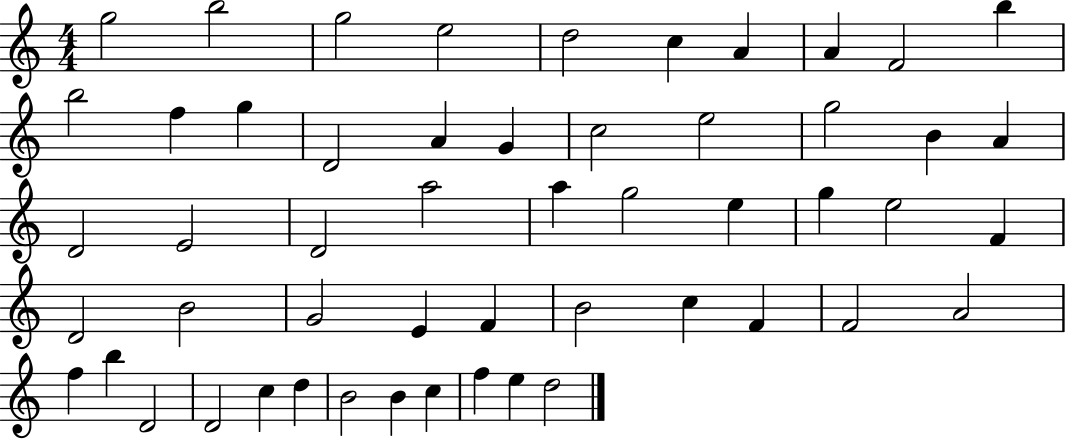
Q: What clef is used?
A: treble